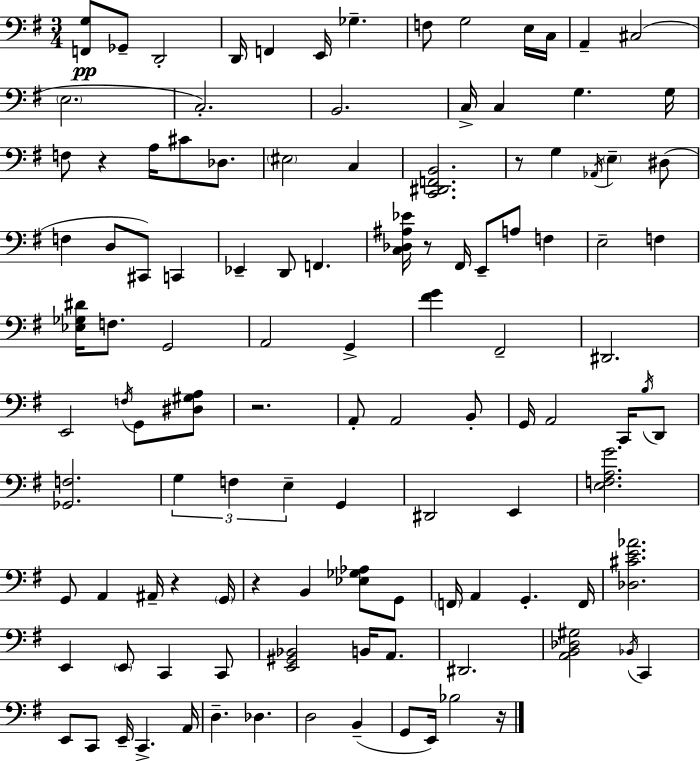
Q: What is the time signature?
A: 3/4